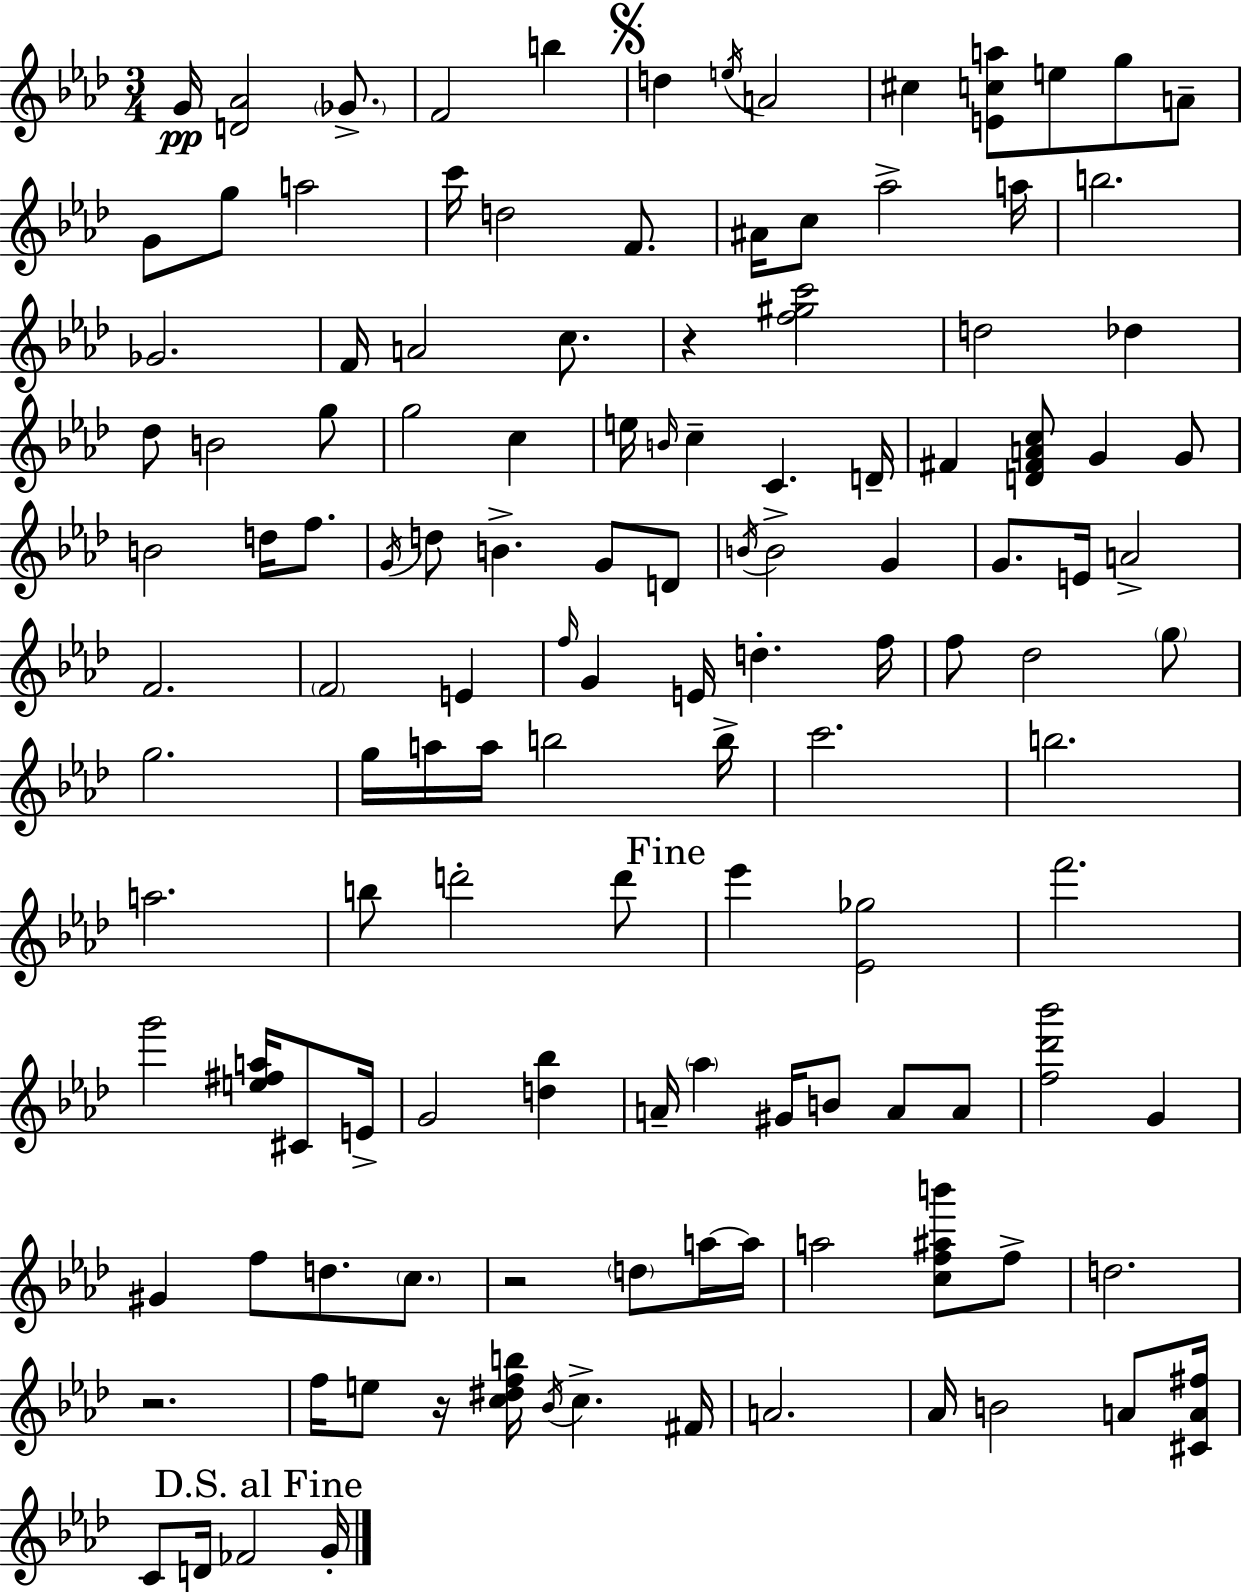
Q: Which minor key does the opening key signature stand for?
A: F minor